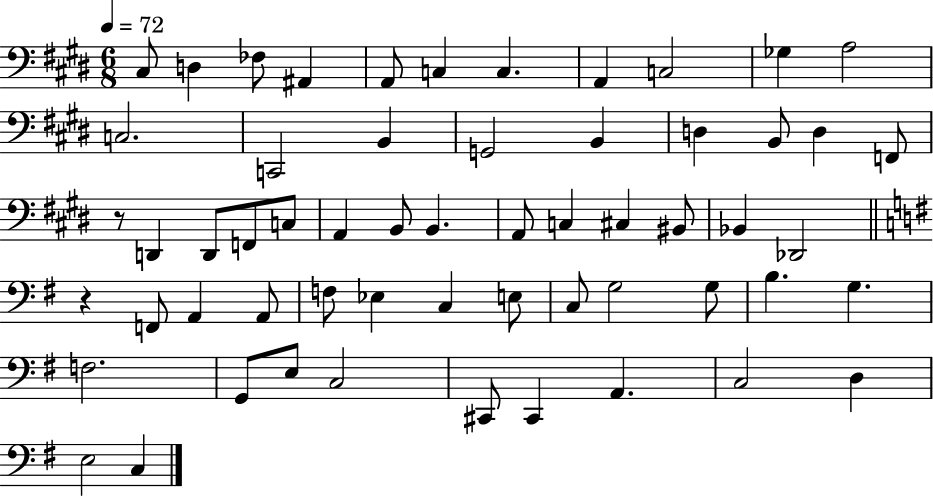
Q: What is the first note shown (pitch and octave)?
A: C#3